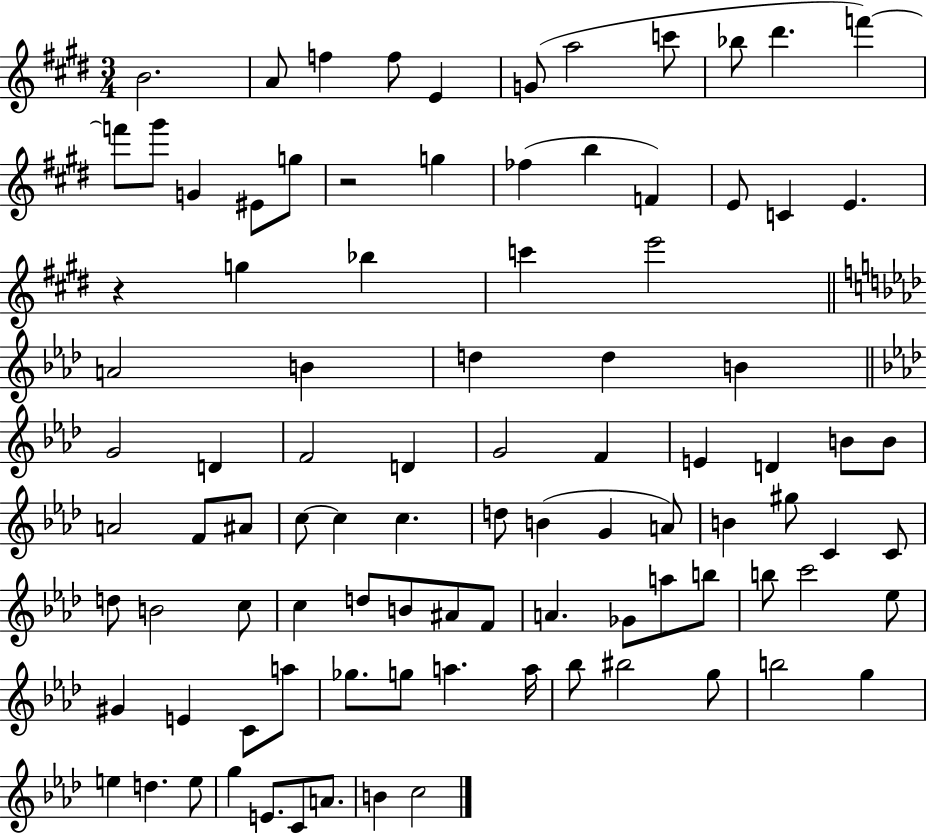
{
  \clef treble
  \numericTimeSignature
  \time 3/4
  \key e \major
  b'2. | a'8 f''4 f''8 e'4 | g'8( a''2 c'''8 | bes''8 dis'''4. f'''4~) | \break f'''8 gis'''8 g'4 eis'8 g''8 | r2 g''4 | fes''4( b''4 f'4) | e'8 c'4 e'4. | \break r4 g''4 bes''4 | c'''4 e'''2 | \bar "||" \break \key f \minor a'2 b'4 | d''4 d''4 b'4 | \bar "||" \break \key aes \major g'2 d'4 | f'2 d'4 | g'2 f'4 | e'4 d'4 b'8 b'8 | \break a'2 f'8 ais'8 | c''8~ c''4 c''4. | d''8 b'4( g'4 a'8) | b'4 gis''8 c'4 c'8 | \break d''8 b'2 c''8 | c''4 d''8 b'8 ais'8 f'8 | a'4. ges'8 a''8 b''8 | b''8 c'''2 ees''8 | \break gis'4 e'4 c'8 a''8 | ges''8. g''8 a''4. a''16 | bes''8 bis''2 g''8 | b''2 g''4 | \break e''4 d''4. e''8 | g''4 e'8. c'8 a'8. | b'4 c''2 | \bar "|."
}